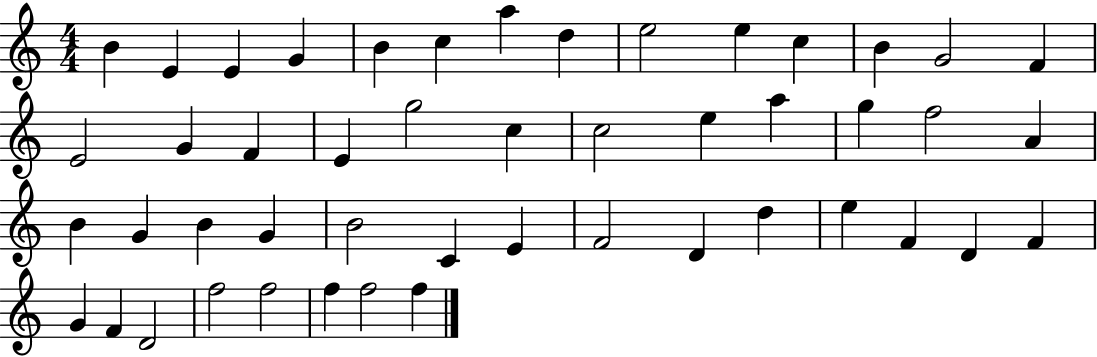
B4/q E4/q E4/q G4/q B4/q C5/q A5/q D5/q E5/h E5/q C5/q B4/q G4/h F4/q E4/h G4/q F4/q E4/q G5/h C5/q C5/h E5/q A5/q G5/q F5/h A4/q B4/q G4/q B4/q G4/q B4/h C4/q E4/q F4/h D4/q D5/q E5/q F4/q D4/q F4/q G4/q F4/q D4/h F5/h F5/h F5/q F5/h F5/q